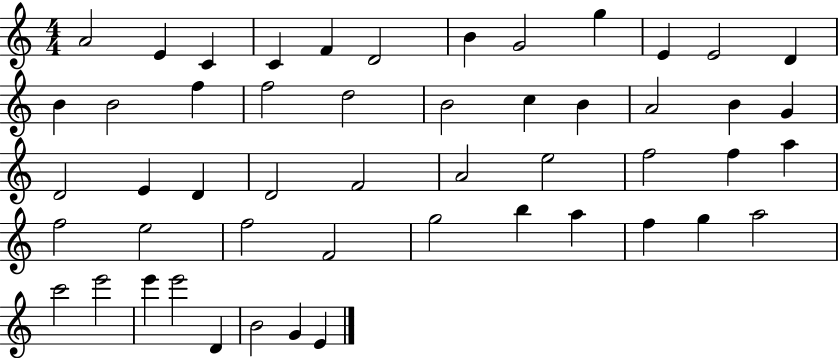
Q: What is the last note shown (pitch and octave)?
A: E4